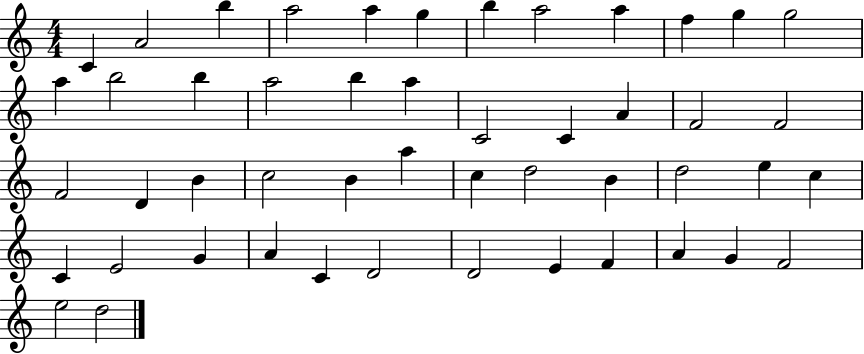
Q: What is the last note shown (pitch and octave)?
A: D5